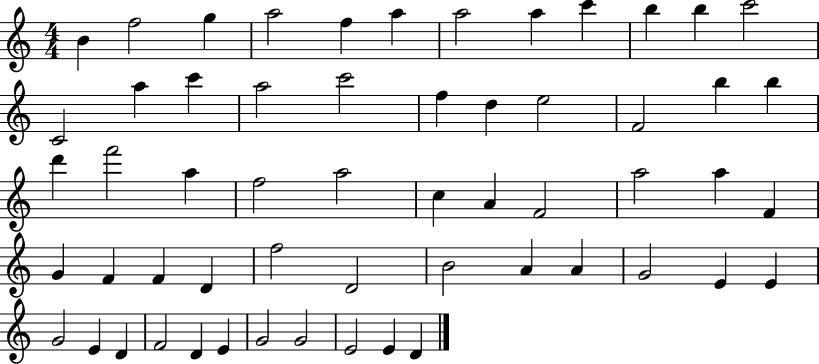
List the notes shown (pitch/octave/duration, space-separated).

B4/q F5/h G5/q A5/h F5/q A5/q A5/h A5/q C6/q B5/q B5/q C6/h C4/h A5/q C6/q A5/h C6/h F5/q D5/q E5/h F4/h B5/q B5/q D6/q F6/h A5/q F5/h A5/h C5/q A4/q F4/h A5/h A5/q F4/q G4/q F4/q F4/q D4/q F5/h D4/h B4/h A4/q A4/q G4/h E4/q E4/q G4/h E4/q D4/q F4/h D4/q E4/q G4/h G4/h E4/h E4/q D4/q